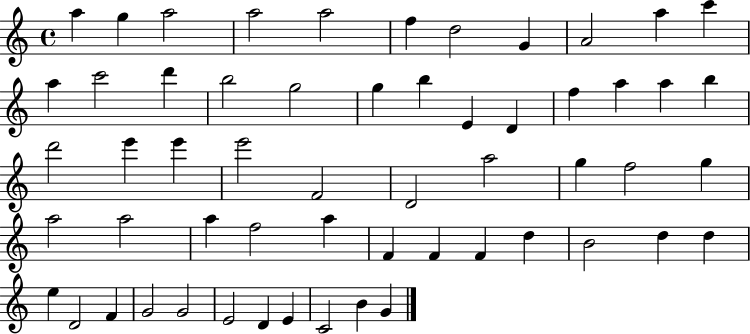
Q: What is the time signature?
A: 4/4